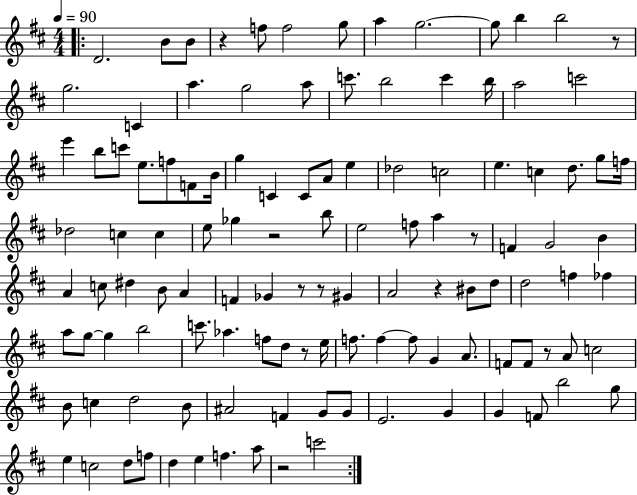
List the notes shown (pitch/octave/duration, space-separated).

D4/h. B4/e B4/e R/q F5/e F5/h G5/e A5/q G5/h. G5/e B5/q B5/h R/e G5/h. C4/q A5/q. G5/h A5/e C6/e. B5/h C6/q B5/s A5/h C6/h E6/q B5/e C6/e E5/e. F5/e F4/e B4/s G5/q C4/q C4/e A4/e E5/q Db5/h C5/h E5/q. C5/q D5/e. G5/e F5/s Db5/h C5/q C5/q E5/e Gb5/q R/h B5/e E5/h F5/e A5/q R/e F4/q G4/h B4/q A4/q C5/e D#5/q B4/e A4/q F4/q Gb4/q R/e R/e G#4/q A4/h R/q B#4/e D5/e D5/h F5/q Fb5/q A5/e G5/e G5/q B5/h C6/e. Ab5/q. F5/e D5/e R/e E5/s F5/e. F5/q F5/e G4/q A4/e. F4/e F4/e R/e A4/e C5/h B4/e C5/q D5/h B4/e A#4/h F4/q G4/e G4/e E4/h. G4/q G4/q F4/e B5/h G5/e E5/q C5/h D5/e F5/e D5/q E5/q F5/q. A5/e R/h C6/h